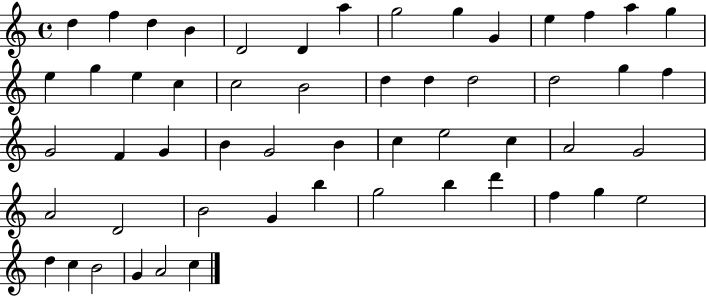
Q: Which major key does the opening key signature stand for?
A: C major